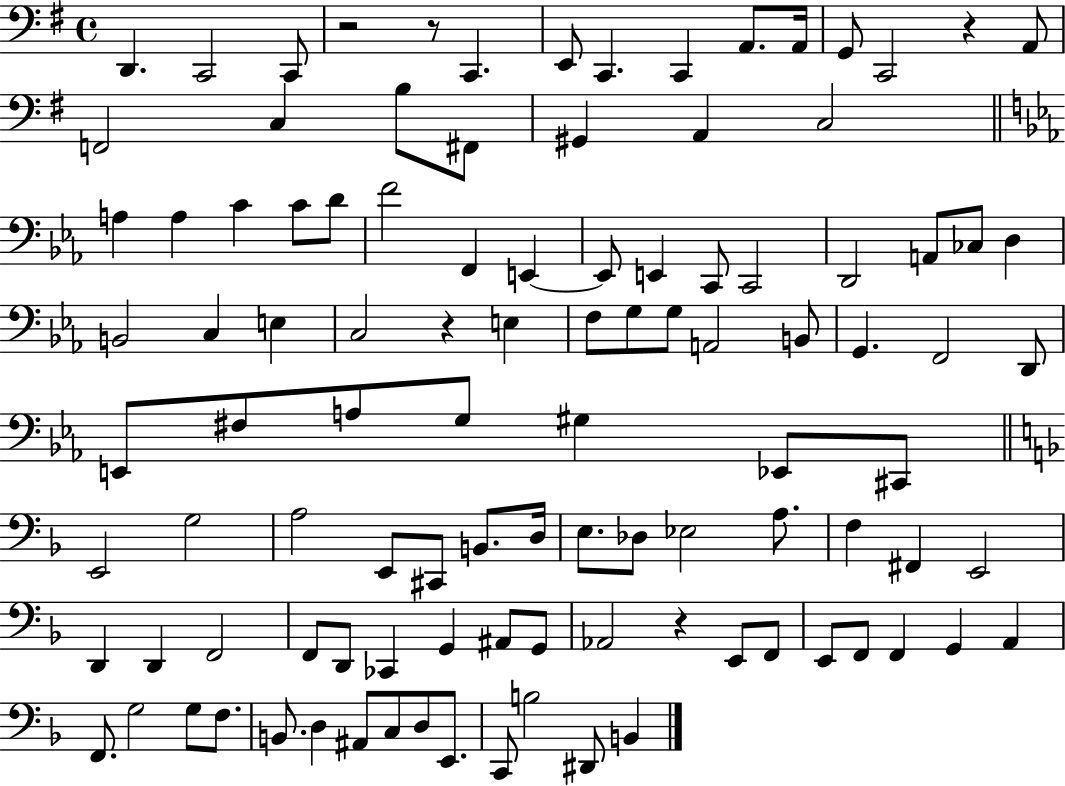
X:1
T:
M:C
L:1/8
K:G clef=bass
D,,3 C,,4 C,, | z4 z C,,3 | E,, C,,3 C,,2 A,,3/2 A,,/2 | G,, C,,4 z2 A,, |
=F,,4 C,2 B, ^F,, | ^G,,2 A,,2 C,4 ||
K:Eb clef=bass
=A,2 =A,2 C2 C D | F4 F,,2 =E,,2- | =E,, =E,,2 C,, C,,4 | D,,4 =A,, _C, D,2 |
=B,,4 C,2 =E,2 | C,4 z2 =E,2 | F, G, G, =A,,4 =B,, | G,,3 F,,4 D,, |
=E,, ^F, =A, G, ^G,2 _E,, ^C,, ||
K:F clef=bass
E,,4 G,4 | A,4 E,, ^C,, =B,,3/2 D,/2 | E,3/2 _D, _E,4 A,3/2 | F,2 ^F,,2 E,,4 |
D,,2 D,,2 F,,4 | F,, D,, _C,,2 G,,2 ^A,, G,, | _A,,4 z2 E,, F,, | E,, F,, F,,2 G,,2 A,,2 |
F,,3/2 G,4 G, F,3/2 | =B,,3/2 D,2 ^A,, C, D, E,,3/2 | C,, =B,4 ^D,, =B,,2 |]